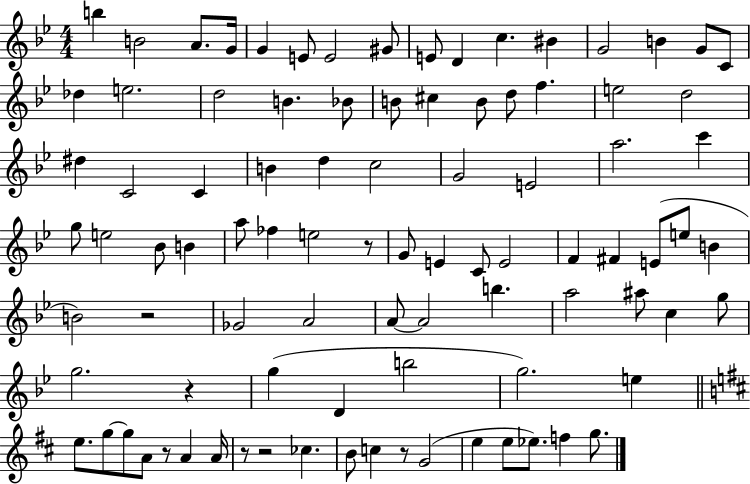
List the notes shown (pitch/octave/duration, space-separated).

B5/q B4/h A4/e. G4/s G4/q E4/e E4/h G#4/e E4/e D4/q C5/q. B#4/q G4/h B4/q G4/e C4/e Db5/q E5/h. D5/h B4/q. Bb4/e B4/e C#5/q B4/e D5/e F5/q. E5/h D5/h D#5/q C4/h C4/q B4/q D5/q C5/h G4/h E4/h A5/h. C6/q G5/e E5/h Bb4/e B4/q A5/e Fb5/q E5/h R/e G4/e E4/q C4/e E4/h F4/q F#4/q E4/e E5/e B4/q B4/h R/h Gb4/h A4/h A4/e A4/h B5/q. A5/h A#5/e C5/q G5/e G5/h. R/q G5/q D4/q B5/h G5/h. E5/q E5/e. G5/e G5/e A4/e R/e A4/q A4/s R/e R/h Cb5/q. B4/e C5/q R/e G4/h E5/q E5/e Eb5/e. F5/q G5/e.